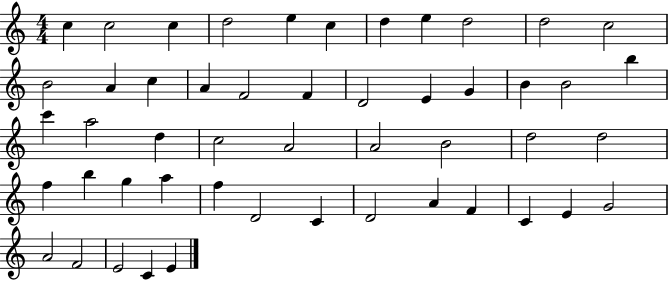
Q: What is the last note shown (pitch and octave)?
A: E4